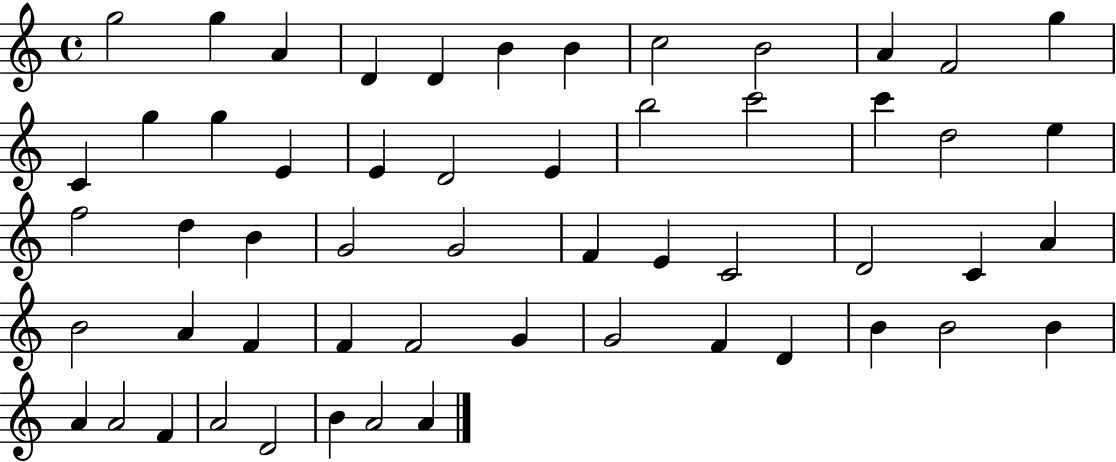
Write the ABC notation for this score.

X:1
T:
M:C
L:1/8
K:C
g4 g2 A2 | D2 D2 B2 B2 | c4 B4 | A2 F4 g2 |
C2 g2 g2 E2 | E2 D4 E2 | b4 c'4 | c'2 d4 e2 |
f4 d2 B2 | G4 G4 | F2 E2 C4 | D4 C2 A2 |
B4 A2 F2 | F2 F4 G2 | G4 F2 D2 | B2 B4 B2 |
A2 A4 F2 | A4 D4 | B2 A4 A2 |]